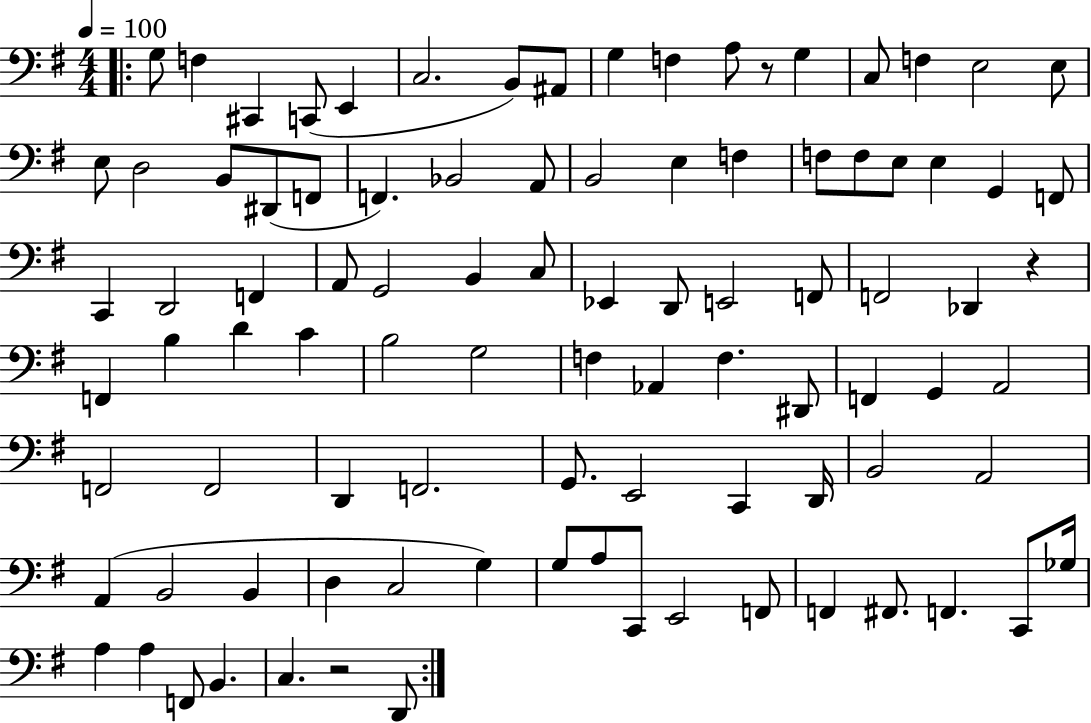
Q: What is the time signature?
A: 4/4